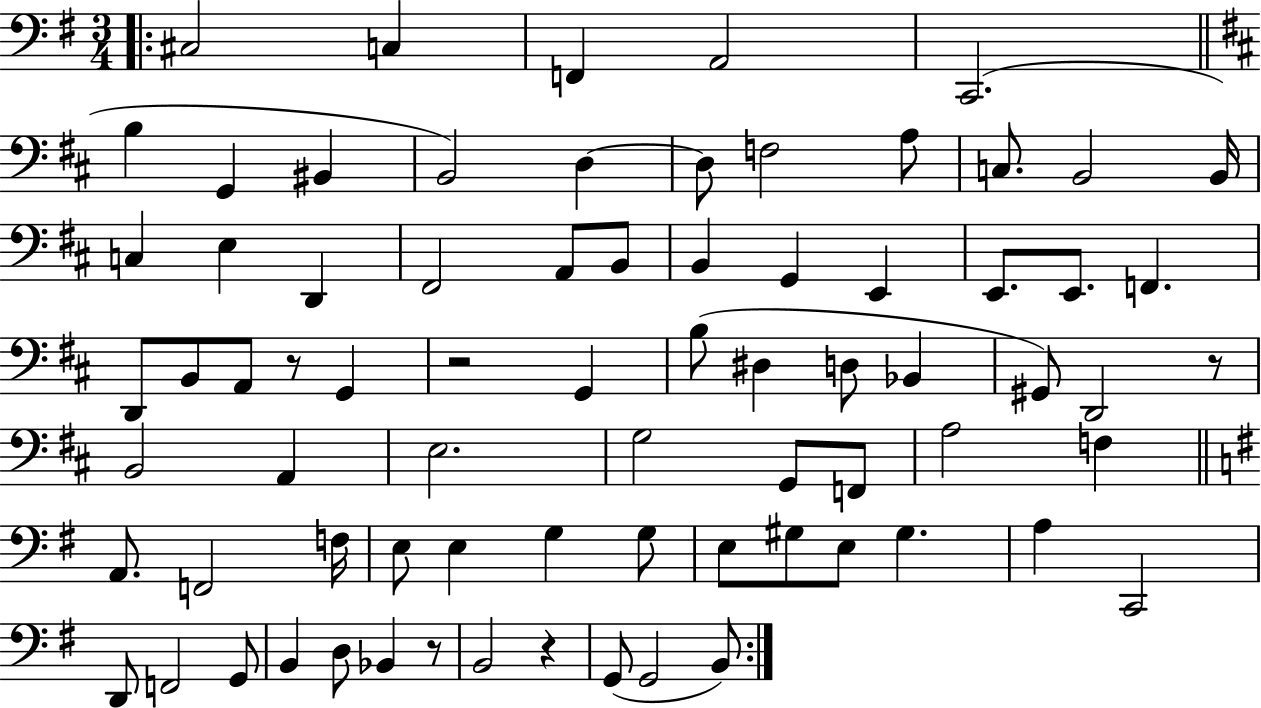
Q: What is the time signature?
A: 3/4